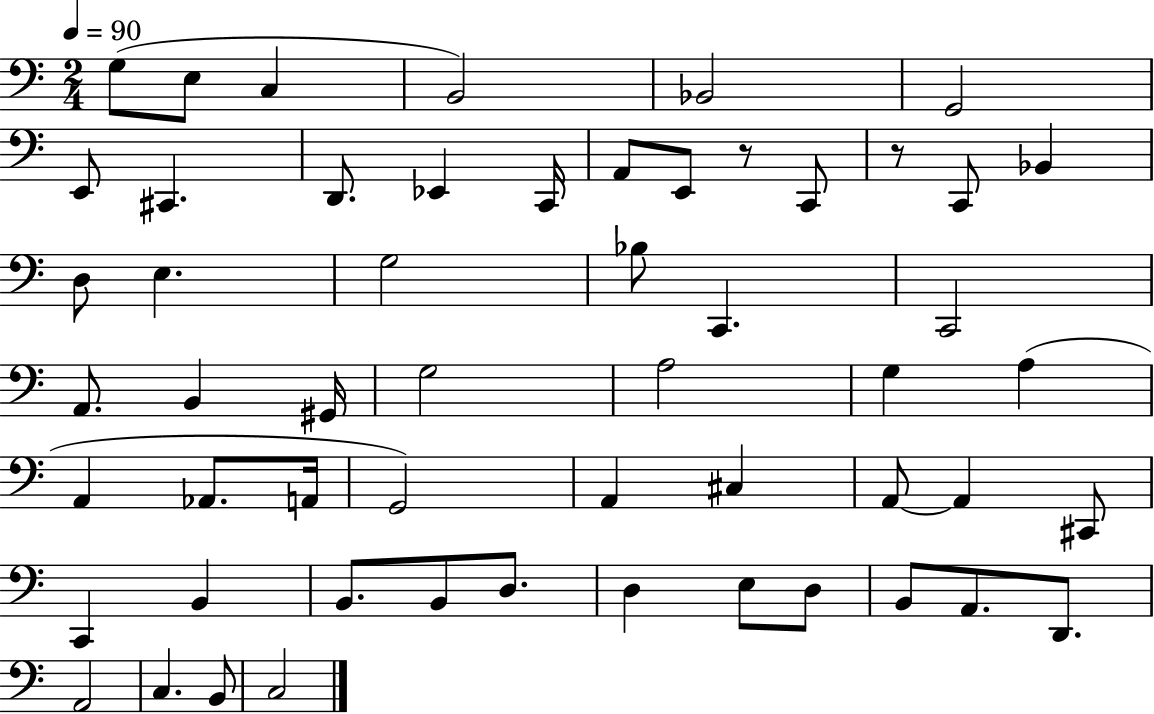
{
  \clef bass
  \numericTimeSignature
  \time 2/4
  \key c \major
  \tempo 4 = 90
  g8( e8 c4 | b,2) | bes,2 | g,2 | \break e,8 cis,4. | d,8. ees,4 c,16 | a,8 e,8 r8 c,8 | r8 c,8 bes,4 | \break d8 e4. | g2 | bes8 c,4. | c,2 | \break a,8. b,4 gis,16 | g2 | a2 | g4 a4( | \break a,4 aes,8. a,16 | g,2) | a,4 cis4 | a,8~ a,4 cis,8 | \break c,4 b,4 | b,8. b,8 d8. | d4 e8 d8 | b,8 a,8. d,8. | \break a,2 | c4. b,8 | c2 | \bar "|."
}